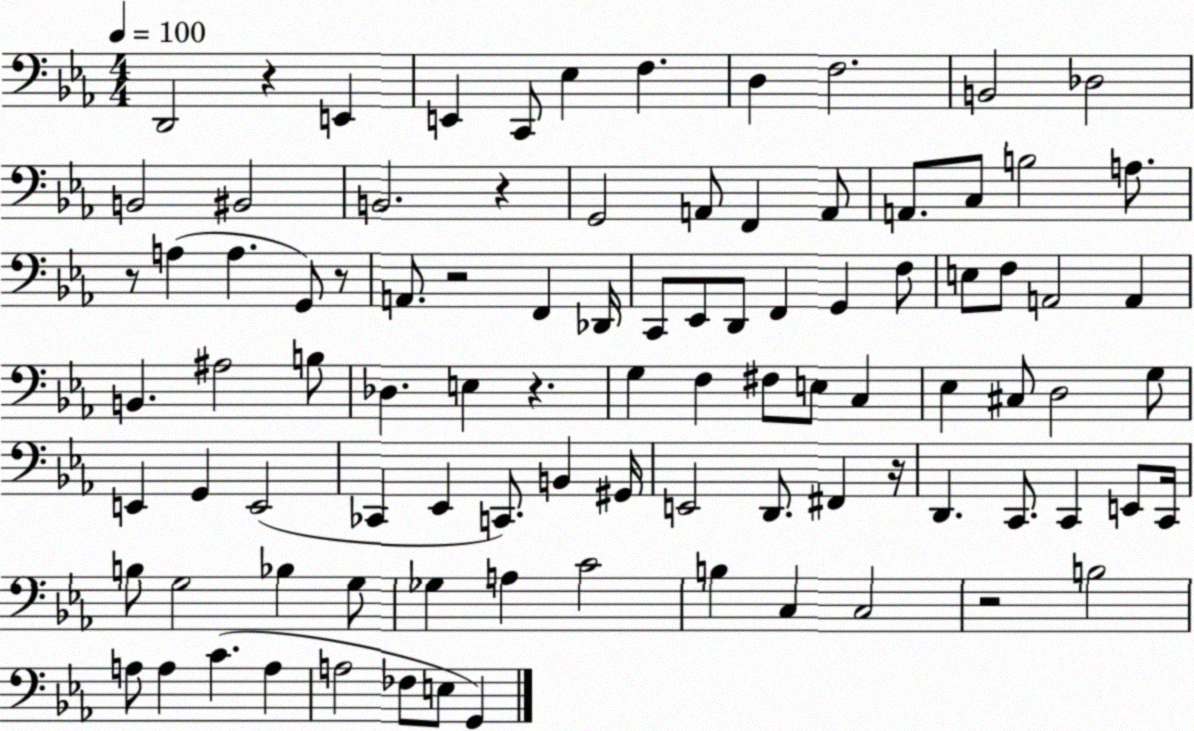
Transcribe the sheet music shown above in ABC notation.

X:1
T:
M:4/4
L:1/8
Q:1/4=100
K:Eb clef=bass
D,,4 z2 =E,,2 | =E,,2 C,, _E,2 F,3 | D,2 F,6 | =B,,4 _D,4 |
=B,,4 ^B,,4 | =B,,6 z2 | G,,4 =A,, F,,2 =A,, | =A,,3/2 C, =B,4 =A,3/2 |
z (=A,2 =A,3 G,,) z | =A,,3/2 z4 F,,2 _D,,/2 | C,, E,, D,, F,,2 G,,2 F, | =E, F, =A,,4 =A,,2 |
=B,,3 ^A,4 =B, | _D,3 =E,2 z3 | G,2 F,2 ^F, =E, C,2 | E,2 ^C, D,4 G, |
=E,,2 G,,2 (=E,,4 | _C,,2 E,,2 =C,,3/2) =B,,2 ^G,,/2 | =E,,4 D,,3/2 ^F,,2 z/2 | D,,3 C,,3/2 C,,2 =E,, C,,/2 |
=B, G,4 _B,2 G, | _G,2 =A,2 C4 | =B,2 C,2 C,4 | z4 =B,4 |
=A, =A,2 (C3 =A,2 | =A,4 _F, =E, G,,2) |]